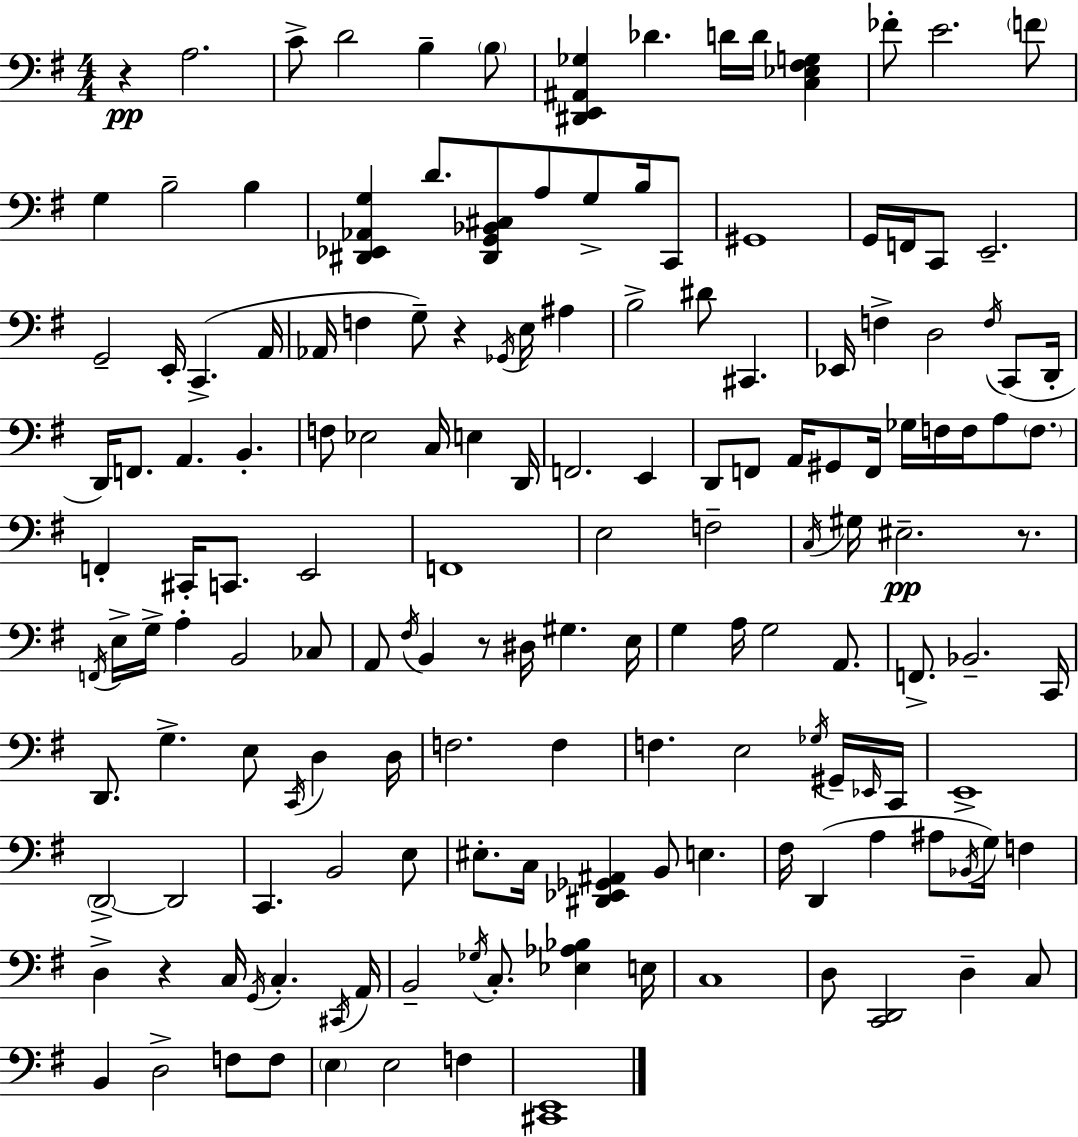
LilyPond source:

{
  \clef bass
  \numericTimeSignature
  \time 4/4
  \key e \minor
  r4\pp a2. | c'8-> d'2 b4-- \parenthesize b8 | <dis, e, ais, ges>4 des'4. d'16 d'16 <c ees fis g>4 | fes'8-. e'2. \parenthesize f'8 | \break g4 b2-- b4 | <dis, ees, aes, g>4 d'8. <dis, g, bes, cis>8 a8 g8-> b16 c,8 | gis,1 | g,16 f,16 c,8 e,2.-- | \break g,2-- e,16-. c,4.->( a,16 | aes,16 f4 g8--) r4 \acciaccatura { ges,16 } e16 ais4 | b2-> dis'8 cis,4. | ees,16 f4-> d2 \acciaccatura { f16 } c,8( d,16-. | \break d,16) f,8. a,4. b,4.-. | f8 ees2 c16 e4 d,16 | f,2. e,4 | d,8 f,8 a,16 gis,8 f,16 ges16 f16 f16 a8 \parenthesize f8. | \break f,4-. cis,16-. c,8. e,2 | f,1 | e2 f2-- | \acciaccatura { c16 } gis16 eis2.--\pp r8. | \break \acciaccatura { f,16 } e16-> g16-> a4-. b,2 ces8 | a,8 \acciaccatura { fis16 } b,4 r8 dis16 gis4. e16 | g4 a16 g2 a,8. | f,8.-> bes,2.-- c,16 | \break d,8. g4.-> e8 \acciaccatura { c,16 } d4 d16 | f2. f4 | f4. e2 \acciaccatura { ges16 } gis,16-- \grace { ees,16 } c,16 | e,1-> | \break \parenthesize d,2->~ d,2 | c,4. b,2 e8 | eis8.-. c16 <dis, ees, ges, ais,>4 b,8 e4. | fis16 d,4( a4 ais8 \acciaccatura { bes,16 }) g16 f4 | \break d4-> r4 c16 \acciaccatura { g,16 } c4.-. \acciaccatura { cis,16 } a,16 | b,2-- \acciaccatura { ges16 } c8.-. <ees aes bes>4 e16 | c1 | d8 <c, d,>2 d4-- c8 | \break b,4 d2-> f8 f8 | \parenthesize e4 e2 f4 | <cis, e,>1 | \bar "|."
}